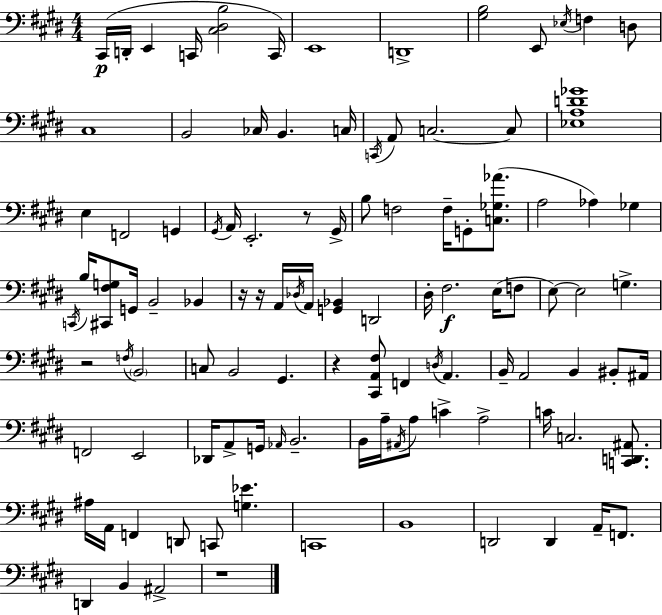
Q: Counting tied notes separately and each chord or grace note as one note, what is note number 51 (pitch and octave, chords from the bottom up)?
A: F#3